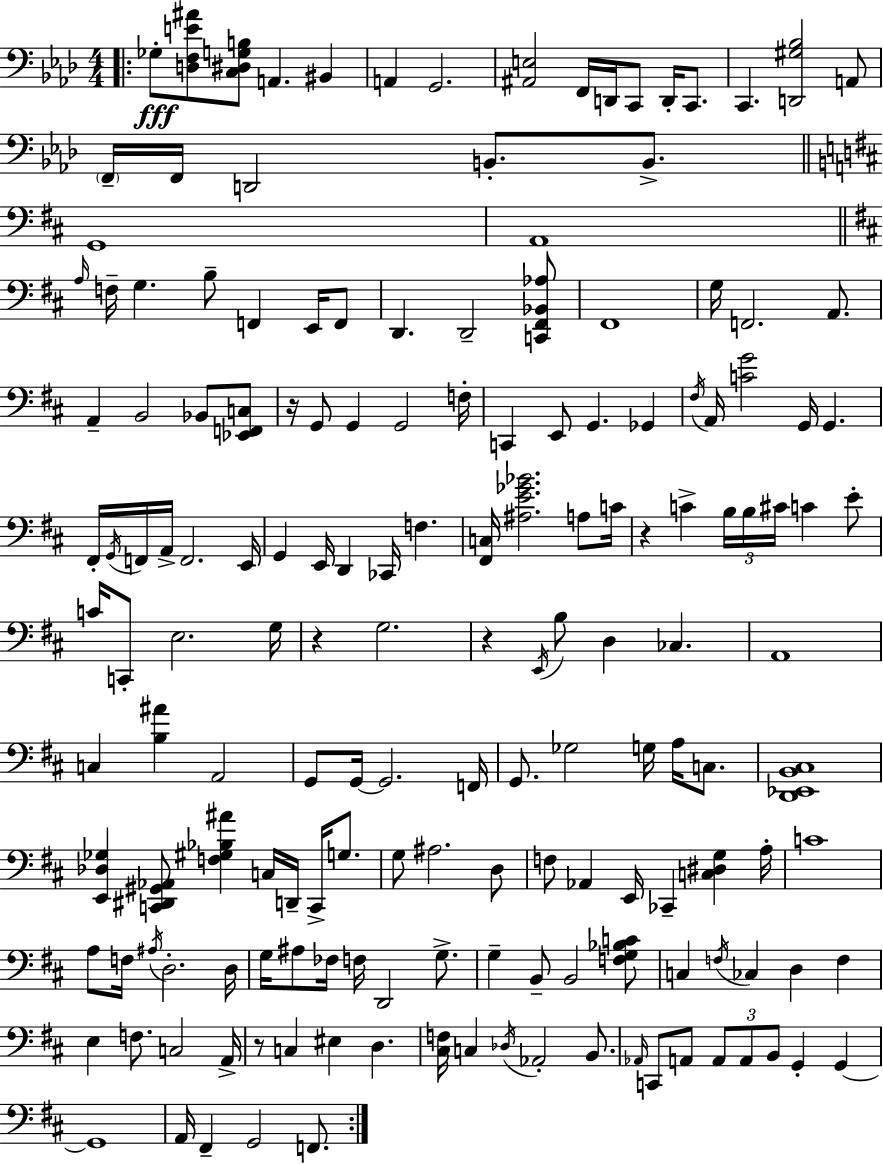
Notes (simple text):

Gb3/e [D3,F3,E4,A#4]/e [C3,D#3,G3,B3]/e A2/q. B#2/q A2/q G2/h. [A#2,E3]/h F2/s D2/s C2/e D2/s C2/e. C2/q. [D2,G#3,Bb3]/h A2/e F2/s F2/s D2/h B2/e. B2/e. G2/w A2/w {A3/s} F3/s G3/q. B3/e F2/q E2/s F2/e D2/q. D2/h [C2,F#2,Bb2,Ab3]/e F#2/w G3/s F2/h. A2/e. A2/q B2/h Bb2/e [Eb2,F2,C3]/e R/s G2/e G2/q G2/h F3/s C2/q E2/e G2/q. Gb2/q {F#3/s} A2/s [C4,G4]/h G2/s G2/q. F#2/s {G2/s} F2/s A2/s F2/h. E2/s G2/q E2/s D2/q Cb2/s F3/q. [F#2,C3]/s [A#3,E4,Gb4,Bb4]/h. A3/e C4/s R/q C4/q 3(B3/s B3/s C#4/s) C4/q E4/e C4/s C2/e E3/h. G3/s R/q G3/h. R/q {E2/s} B3/e D3/q Cb3/q. A2/w C3/q [B3,A#4]/q A2/h G2/e G2/s G2/h. F2/s G2/e. Gb3/h G3/s A3/s C3/e. [D2,Eb2,B2,C#3]/w [E2,Db3,Gb3]/q [C2,D#2,G#2,Ab2]/e [F3,G#3,Bb3,A#4]/q C3/s D2/s C2/s G3/e. G3/e A#3/h. D3/e F3/e Ab2/q E2/s Cb2/q [C3,D#3,G3]/q A3/s C4/w A3/e F3/s {A#3/s} D3/h. D3/s G3/s A#3/e Fb3/s F3/s D2/h G3/e. G3/q B2/e B2/h [F3,G3,Bb3,C4]/e C3/q {F3/s} Cb3/q D3/q F3/q E3/q F3/e. C3/h A2/s R/e C3/q E#3/q D3/q. [C#3,F3]/s C3/q {Db3/s} Ab2/h B2/e. {Ab2/s} C2/e A2/e 3(A2/e A2/e B2/e) G2/q G2/q G2/w A2/s F#2/q G2/h F2/e.